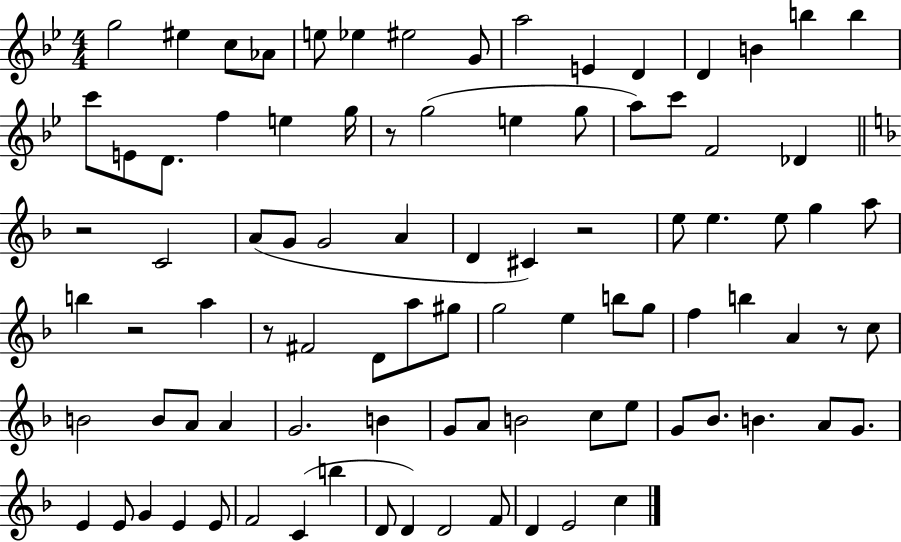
X:1
T:
M:4/4
L:1/8
K:Bb
g4 ^e2 c _A | =e _e2 ^e4 G | a4 =E2 D2 | D2 =B2 =b2 =b2 |
c' =E D3/2 f2 =e2 g/2 | z (g4 =e2 g | a) c' F4 _D2 ||
K:Dm
z4 C4 | (A G G4 A2 | D2 ^C2) z4 | e e3 e g2 a |
=b2 z4 a2 | z ^F4 D a ^g | g4 e2 =b g | f2 =b2 A2 z c |
=B4 =B A A2 | G6 =B2 | G A =B4 c e | G B3/2 =B3 A G3/2 |
E2 E G2 E2 E | F4 (C2 =b2 | D D2) D4 F | D2 E4 c2 |]